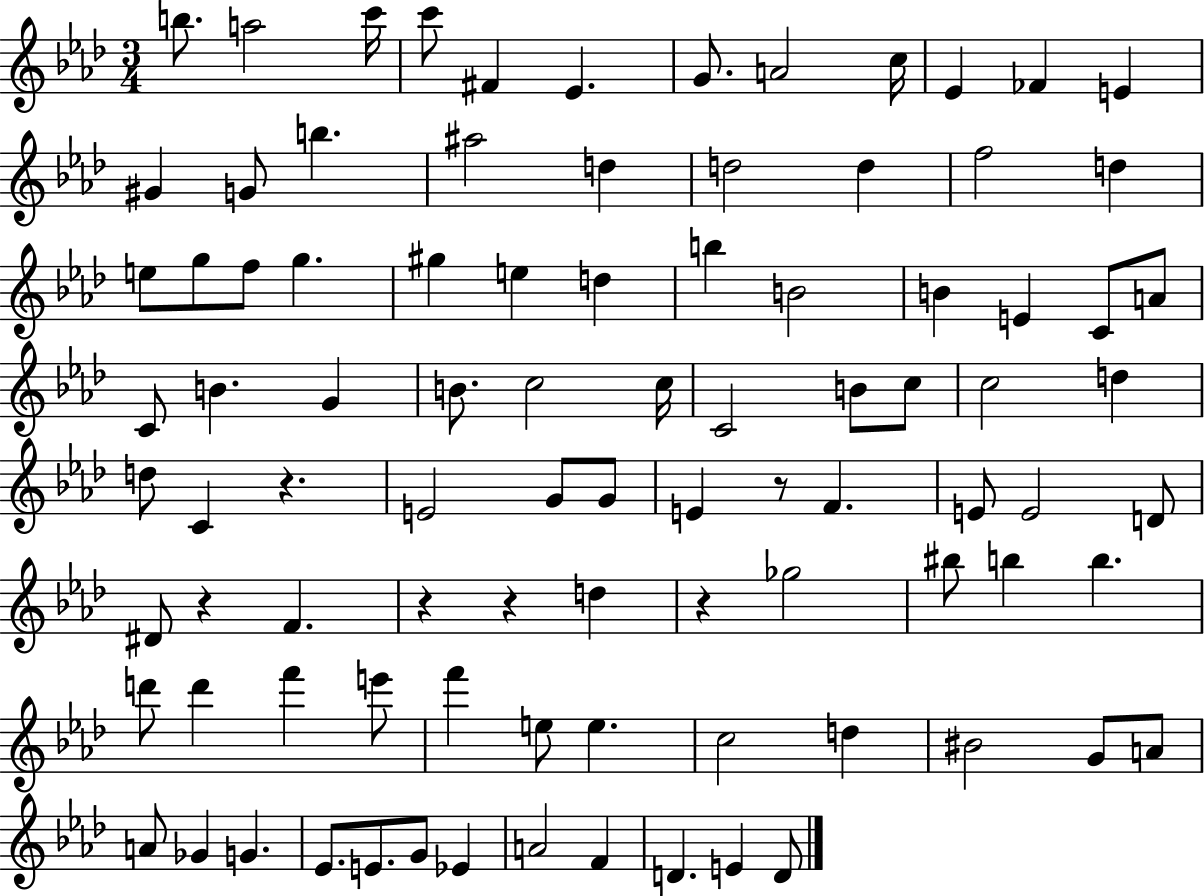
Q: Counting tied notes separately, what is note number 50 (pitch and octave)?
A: G4